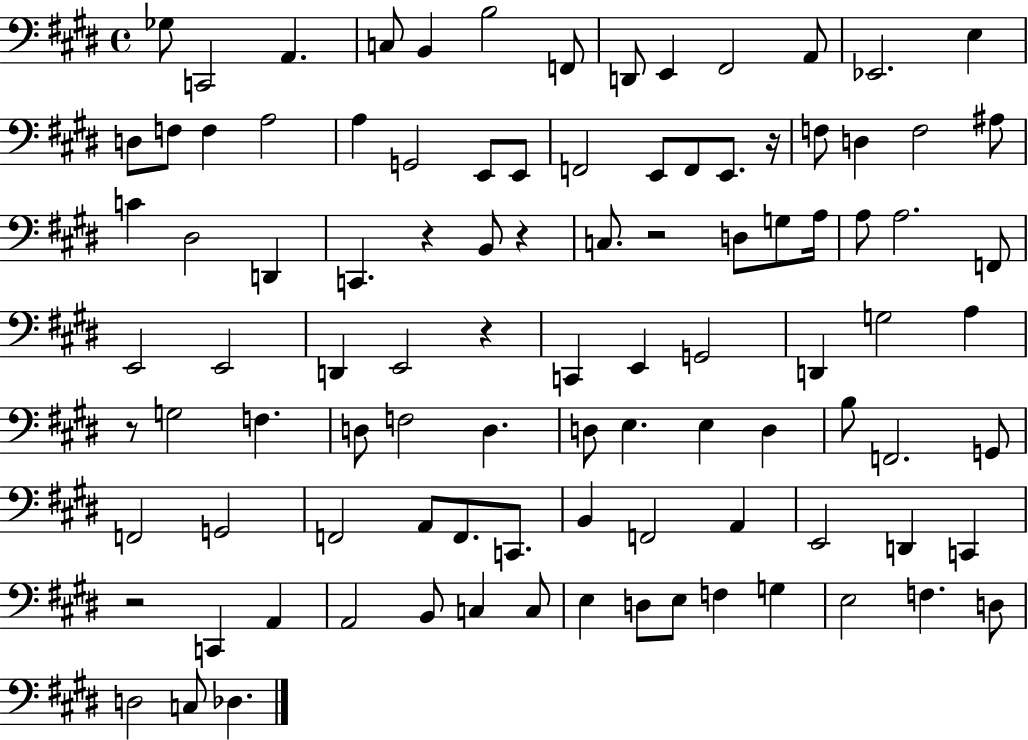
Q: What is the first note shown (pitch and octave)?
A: Gb3